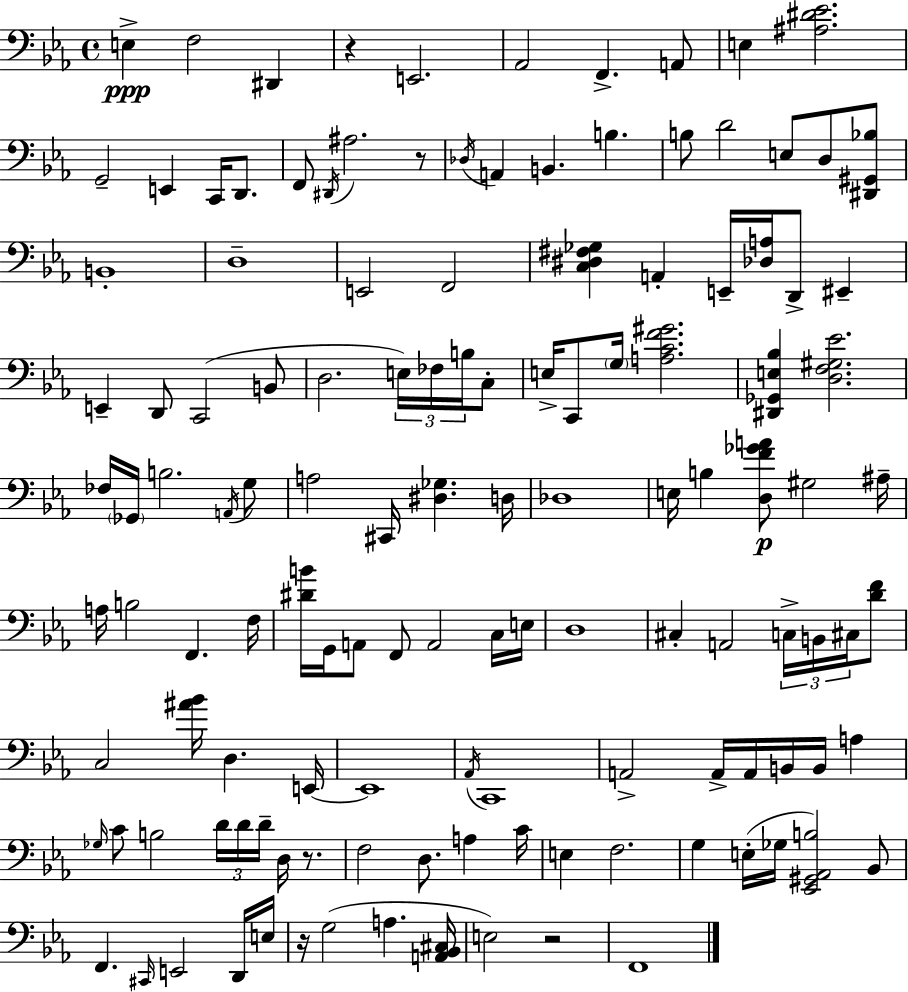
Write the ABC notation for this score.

X:1
T:
M:C
L:1/8
K:Cm clef=bass
!ppp!!accent!=E,2 F,4 ^D,,2 | z2 =E,,6 | A,,4 !accent!F,,3 =A,, | =E,2 [^A,^D_E]6 |
!tenuto!G,,4 =E,,2 C,,/2 D,,3/2 | F,, {/^D,,/2} ^A,6 z | {/_D,/2} =A,,2 =B,,3 =B,3 | =B, D4 =E, D, [^D,,^G,,_B,] |
.=B,,8 | !tenuto!D,8 | =E,,4 F,,4 | [C,^D,^F,_G,]2 .=A,,2 !tenuto!=E,,/2 [_D,=A,]/2 !accent!=D,, !tenuto!^E,,2 |
!tenuto!=E,,2 D,, (C,,4 =B,, | D,6 (3=E,/2) _F,/2 =B,/2 .C, | !accent!=E,/2 C,, G,/2 [=A,CF^G]6 | [^D,,_G,,=E,B,]2 [=D,F,^G,_E]6 |
_F,/2 _G,,/2 =B,6 {/=A,,/2} =G, | =A,4 ^C,,/2 [^D,_G,]3 =D,/2 | _D,8 | =E,/2 =B,2 !p![D,F_G=A] ^G,4 !tenuto!^A,/2 |
=A,/2 =B,4 F,,3 F,/2 | [^D=B]/2 G,,/2 =A,, F,, =A,,4 C,/2 =E,/2 | D,8 | .^C,2 =A,,4 (3!accent!=C,/2 =B,,/2 ^C,/2 [DF] |
C,4 [^AB]/2 D,3 =E,,/2- | =E,,8 | {/A,,/2} C,,8 | !accent!=A,,4 !accent!=A,,/2 =A,,/2 =B,,/2 =B,,/2 =A,2 |
{_G,/2} C =B,4 (3D/2 D/2 !tenuto!D/2 D,/2 z3/2 | F,4 D,3/2 =A,2 C/2 | =E,2 F,6 | G,2 (.=E,/2 _G,/2 [_E,,^G,,A,,=B,]4) _B,, |
F,,3 {^C,,/2} =E,,4 D,,/2 =E,/2 | z/2 (G,4 =A,3 [=A,,B,,^C,]/2 | =E,4) z4 | F,,8 |]